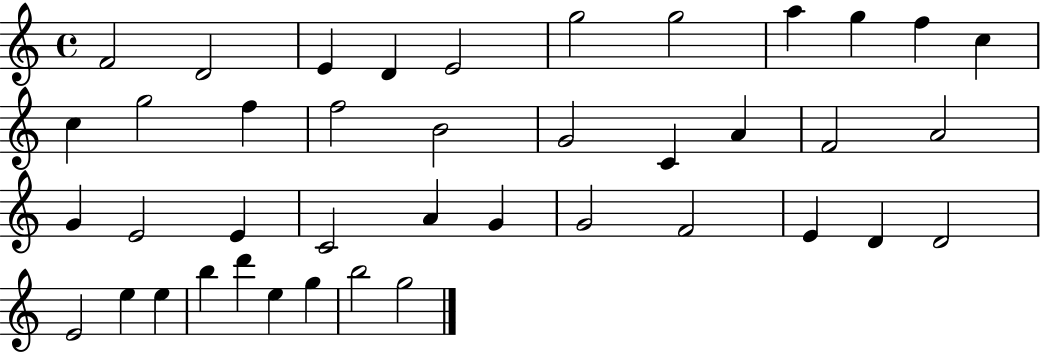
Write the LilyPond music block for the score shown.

{
  \clef treble
  \time 4/4
  \defaultTimeSignature
  \key c \major
  f'2 d'2 | e'4 d'4 e'2 | g''2 g''2 | a''4 g''4 f''4 c''4 | \break c''4 g''2 f''4 | f''2 b'2 | g'2 c'4 a'4 | f'2 a'2 | \break g'4 e'2 e'4 | c'2 a'4 g'4 | g'2 f'2 | e'4 d'4 d'2 | \break e'2 e''4 e''4 | b''4 d'''4 e''4 g''4 | b''2 g''2 | \bar "|."
}